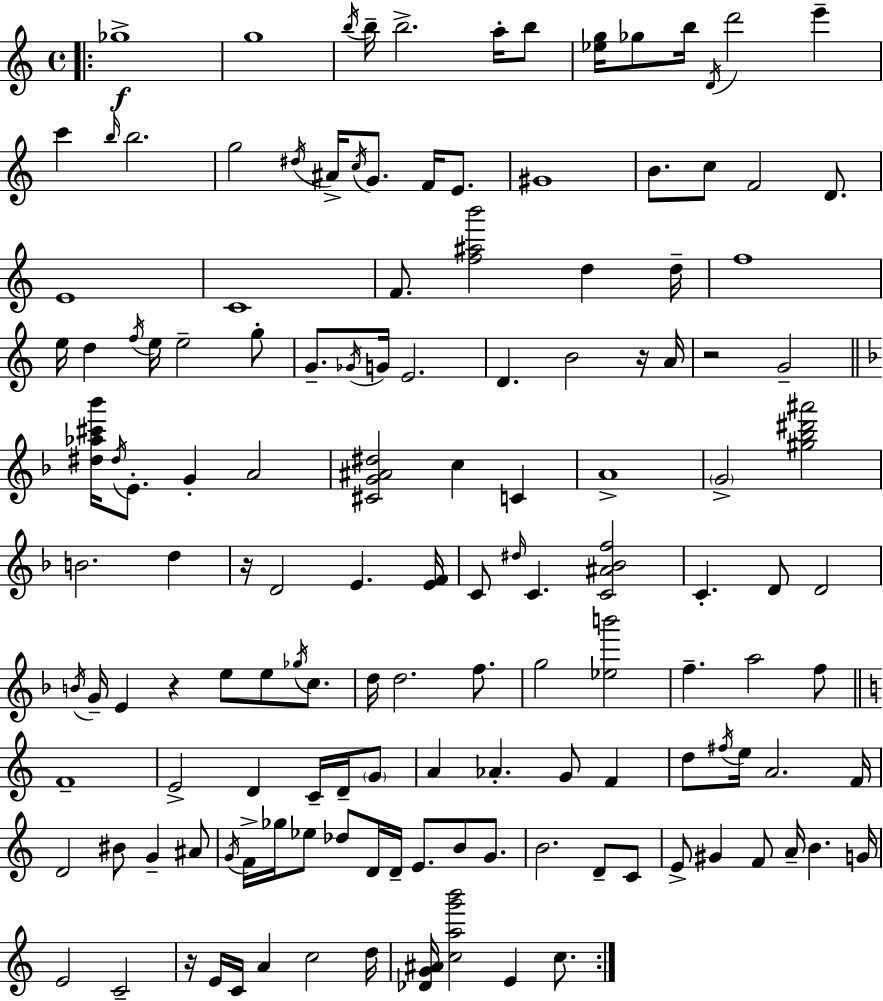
X:1
T:
M:C
L:1/8
K:C
|: !f!!accent!_g8 | g8 | {/b/2} !tenuto!b/2 !accent!b6 .a/2 b | [_eg]/2 _g b/2 {/D/2} d'4 !tenuto!=e'2 |
c'2 {b/2} b6 | g4 {/^d/2} !accent!^A/2 {/c/2} G3/2 F/2 E3/2 | ^G8 | B3/2 c F4 D3/2 |
E8 | C8 | F3/2 [f^ab']4 d2 !tenuto!d/2 | f8 |
e/2 d2 {/f/2} e/2 !tenuto!e4 .g | !tenuto!G3/2 {/_G/2} =G/2 E6 | D3 B4 z/2 A/2 | z4 !tenuto!G4 ||
K:Dm
[^d_a^c'b']/2 {/^d/2} .E3/2 .G2 =A4 | [^CG^A^d]4 =c2 =C2 | !accent!A8 | !accent!G4 [^gb^d'^a']4 |
=B6 d2 | z/2 D4 E3 [EF]/2 | C {^d/2} C3 [C^ABf]4 | .C3 D D4 |
{/=B/2} !tenuto!G/2 E2 z2 e e {/_g/2} c3/2 | d/2 d6 f3/2 | g4 [_e=b']4 | !tenuto!f3 a4 f ||
K:C
!tenuto!F8 | !accent!E4 D2 !tenuto!C/2 !tenuto!D/2 G | A2 ._A3 G F2 | d {/^f/2} e/2 A6 =F/2 |
D4 ^B !tenuto!G2 ^A | {/G/2} !accent!F/2 _g/2 _e _d =D/2 !tenuto!=D/2 =E3/2 B =G3/2 | B6 !tenuto!D C | !accent!E ^G2 F !tenuto!A/2 B3 =G/2 |
E4 !tenuto!C4 | z/2 E/2 C/2 A2 c4 d/2 | [_DG^A]/2 [c=ag'b']4 E2 c3/2 :|